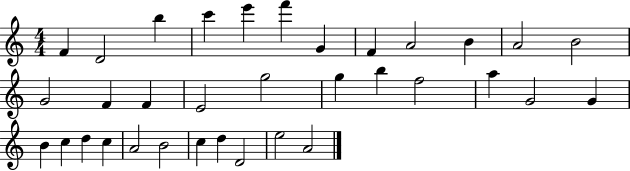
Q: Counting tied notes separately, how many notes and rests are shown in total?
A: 34